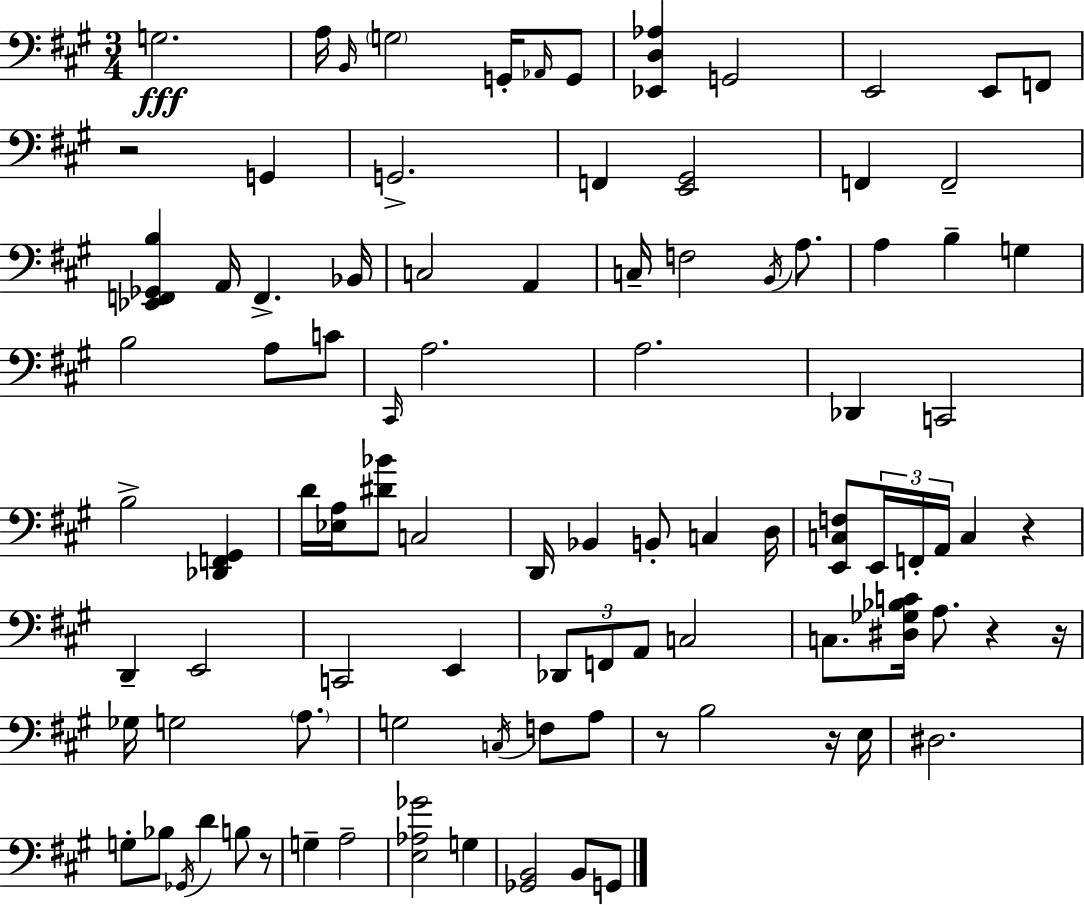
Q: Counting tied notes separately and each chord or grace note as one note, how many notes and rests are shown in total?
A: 95